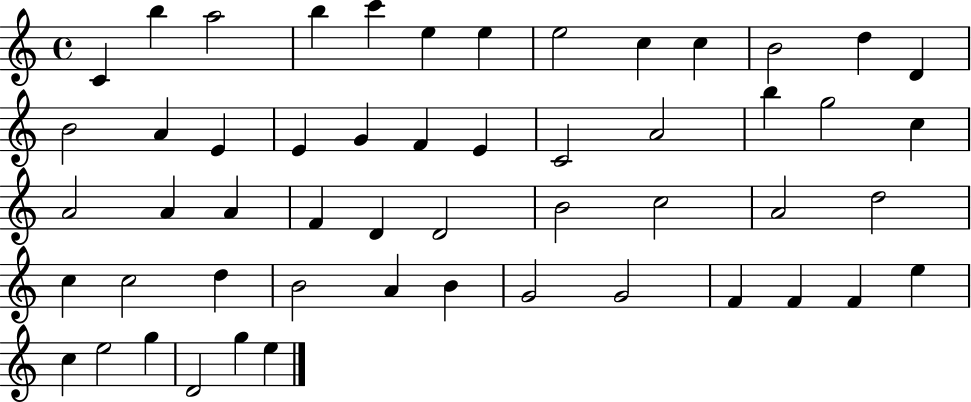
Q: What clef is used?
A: treble